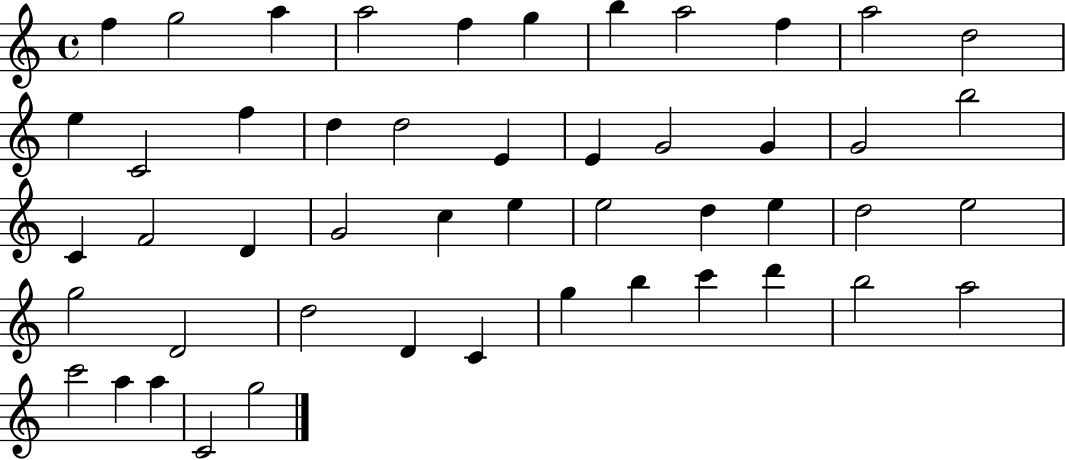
{
  \clef treble
  \time 4/4
  \defaultTimeSignature
  \key c \major
  f''4 g''2 a''4 | a''2 f''4 g''4 | b''4 a''2 f''4 | a''2 d''2 | \break e''4 c'2 f''4 | d''4 d''2 e'4 | e'4 g'2 g'4 | g'2 b''2 | \break c'4 f'2 d'4 | g'2 c''4 e''4 | e''2 d''4 e''4 | d''2 e''2 | \break g''2 d'2 | d''2 d'4 c'4 | g''4 b''4 c'''4 d'''4 | b''2 a''2 | \break c'''2 a''4 a''4 | c'2 g''2 | \bar "|."
}